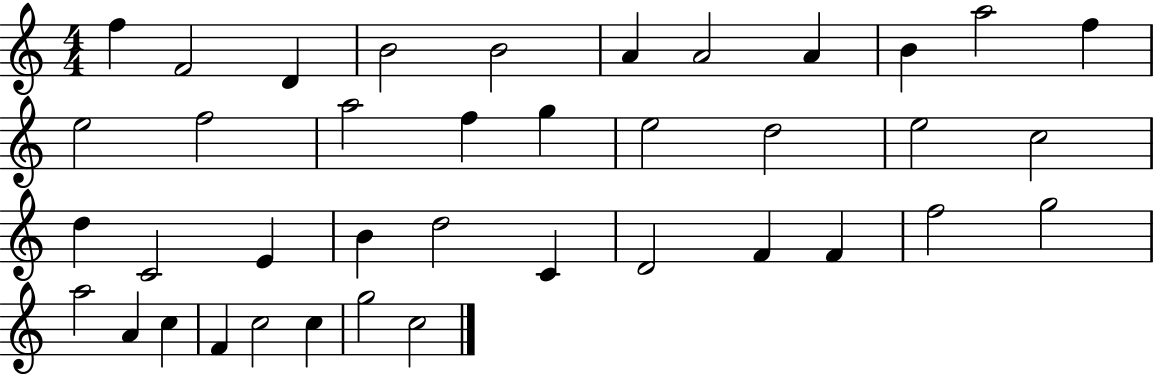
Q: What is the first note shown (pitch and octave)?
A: F5